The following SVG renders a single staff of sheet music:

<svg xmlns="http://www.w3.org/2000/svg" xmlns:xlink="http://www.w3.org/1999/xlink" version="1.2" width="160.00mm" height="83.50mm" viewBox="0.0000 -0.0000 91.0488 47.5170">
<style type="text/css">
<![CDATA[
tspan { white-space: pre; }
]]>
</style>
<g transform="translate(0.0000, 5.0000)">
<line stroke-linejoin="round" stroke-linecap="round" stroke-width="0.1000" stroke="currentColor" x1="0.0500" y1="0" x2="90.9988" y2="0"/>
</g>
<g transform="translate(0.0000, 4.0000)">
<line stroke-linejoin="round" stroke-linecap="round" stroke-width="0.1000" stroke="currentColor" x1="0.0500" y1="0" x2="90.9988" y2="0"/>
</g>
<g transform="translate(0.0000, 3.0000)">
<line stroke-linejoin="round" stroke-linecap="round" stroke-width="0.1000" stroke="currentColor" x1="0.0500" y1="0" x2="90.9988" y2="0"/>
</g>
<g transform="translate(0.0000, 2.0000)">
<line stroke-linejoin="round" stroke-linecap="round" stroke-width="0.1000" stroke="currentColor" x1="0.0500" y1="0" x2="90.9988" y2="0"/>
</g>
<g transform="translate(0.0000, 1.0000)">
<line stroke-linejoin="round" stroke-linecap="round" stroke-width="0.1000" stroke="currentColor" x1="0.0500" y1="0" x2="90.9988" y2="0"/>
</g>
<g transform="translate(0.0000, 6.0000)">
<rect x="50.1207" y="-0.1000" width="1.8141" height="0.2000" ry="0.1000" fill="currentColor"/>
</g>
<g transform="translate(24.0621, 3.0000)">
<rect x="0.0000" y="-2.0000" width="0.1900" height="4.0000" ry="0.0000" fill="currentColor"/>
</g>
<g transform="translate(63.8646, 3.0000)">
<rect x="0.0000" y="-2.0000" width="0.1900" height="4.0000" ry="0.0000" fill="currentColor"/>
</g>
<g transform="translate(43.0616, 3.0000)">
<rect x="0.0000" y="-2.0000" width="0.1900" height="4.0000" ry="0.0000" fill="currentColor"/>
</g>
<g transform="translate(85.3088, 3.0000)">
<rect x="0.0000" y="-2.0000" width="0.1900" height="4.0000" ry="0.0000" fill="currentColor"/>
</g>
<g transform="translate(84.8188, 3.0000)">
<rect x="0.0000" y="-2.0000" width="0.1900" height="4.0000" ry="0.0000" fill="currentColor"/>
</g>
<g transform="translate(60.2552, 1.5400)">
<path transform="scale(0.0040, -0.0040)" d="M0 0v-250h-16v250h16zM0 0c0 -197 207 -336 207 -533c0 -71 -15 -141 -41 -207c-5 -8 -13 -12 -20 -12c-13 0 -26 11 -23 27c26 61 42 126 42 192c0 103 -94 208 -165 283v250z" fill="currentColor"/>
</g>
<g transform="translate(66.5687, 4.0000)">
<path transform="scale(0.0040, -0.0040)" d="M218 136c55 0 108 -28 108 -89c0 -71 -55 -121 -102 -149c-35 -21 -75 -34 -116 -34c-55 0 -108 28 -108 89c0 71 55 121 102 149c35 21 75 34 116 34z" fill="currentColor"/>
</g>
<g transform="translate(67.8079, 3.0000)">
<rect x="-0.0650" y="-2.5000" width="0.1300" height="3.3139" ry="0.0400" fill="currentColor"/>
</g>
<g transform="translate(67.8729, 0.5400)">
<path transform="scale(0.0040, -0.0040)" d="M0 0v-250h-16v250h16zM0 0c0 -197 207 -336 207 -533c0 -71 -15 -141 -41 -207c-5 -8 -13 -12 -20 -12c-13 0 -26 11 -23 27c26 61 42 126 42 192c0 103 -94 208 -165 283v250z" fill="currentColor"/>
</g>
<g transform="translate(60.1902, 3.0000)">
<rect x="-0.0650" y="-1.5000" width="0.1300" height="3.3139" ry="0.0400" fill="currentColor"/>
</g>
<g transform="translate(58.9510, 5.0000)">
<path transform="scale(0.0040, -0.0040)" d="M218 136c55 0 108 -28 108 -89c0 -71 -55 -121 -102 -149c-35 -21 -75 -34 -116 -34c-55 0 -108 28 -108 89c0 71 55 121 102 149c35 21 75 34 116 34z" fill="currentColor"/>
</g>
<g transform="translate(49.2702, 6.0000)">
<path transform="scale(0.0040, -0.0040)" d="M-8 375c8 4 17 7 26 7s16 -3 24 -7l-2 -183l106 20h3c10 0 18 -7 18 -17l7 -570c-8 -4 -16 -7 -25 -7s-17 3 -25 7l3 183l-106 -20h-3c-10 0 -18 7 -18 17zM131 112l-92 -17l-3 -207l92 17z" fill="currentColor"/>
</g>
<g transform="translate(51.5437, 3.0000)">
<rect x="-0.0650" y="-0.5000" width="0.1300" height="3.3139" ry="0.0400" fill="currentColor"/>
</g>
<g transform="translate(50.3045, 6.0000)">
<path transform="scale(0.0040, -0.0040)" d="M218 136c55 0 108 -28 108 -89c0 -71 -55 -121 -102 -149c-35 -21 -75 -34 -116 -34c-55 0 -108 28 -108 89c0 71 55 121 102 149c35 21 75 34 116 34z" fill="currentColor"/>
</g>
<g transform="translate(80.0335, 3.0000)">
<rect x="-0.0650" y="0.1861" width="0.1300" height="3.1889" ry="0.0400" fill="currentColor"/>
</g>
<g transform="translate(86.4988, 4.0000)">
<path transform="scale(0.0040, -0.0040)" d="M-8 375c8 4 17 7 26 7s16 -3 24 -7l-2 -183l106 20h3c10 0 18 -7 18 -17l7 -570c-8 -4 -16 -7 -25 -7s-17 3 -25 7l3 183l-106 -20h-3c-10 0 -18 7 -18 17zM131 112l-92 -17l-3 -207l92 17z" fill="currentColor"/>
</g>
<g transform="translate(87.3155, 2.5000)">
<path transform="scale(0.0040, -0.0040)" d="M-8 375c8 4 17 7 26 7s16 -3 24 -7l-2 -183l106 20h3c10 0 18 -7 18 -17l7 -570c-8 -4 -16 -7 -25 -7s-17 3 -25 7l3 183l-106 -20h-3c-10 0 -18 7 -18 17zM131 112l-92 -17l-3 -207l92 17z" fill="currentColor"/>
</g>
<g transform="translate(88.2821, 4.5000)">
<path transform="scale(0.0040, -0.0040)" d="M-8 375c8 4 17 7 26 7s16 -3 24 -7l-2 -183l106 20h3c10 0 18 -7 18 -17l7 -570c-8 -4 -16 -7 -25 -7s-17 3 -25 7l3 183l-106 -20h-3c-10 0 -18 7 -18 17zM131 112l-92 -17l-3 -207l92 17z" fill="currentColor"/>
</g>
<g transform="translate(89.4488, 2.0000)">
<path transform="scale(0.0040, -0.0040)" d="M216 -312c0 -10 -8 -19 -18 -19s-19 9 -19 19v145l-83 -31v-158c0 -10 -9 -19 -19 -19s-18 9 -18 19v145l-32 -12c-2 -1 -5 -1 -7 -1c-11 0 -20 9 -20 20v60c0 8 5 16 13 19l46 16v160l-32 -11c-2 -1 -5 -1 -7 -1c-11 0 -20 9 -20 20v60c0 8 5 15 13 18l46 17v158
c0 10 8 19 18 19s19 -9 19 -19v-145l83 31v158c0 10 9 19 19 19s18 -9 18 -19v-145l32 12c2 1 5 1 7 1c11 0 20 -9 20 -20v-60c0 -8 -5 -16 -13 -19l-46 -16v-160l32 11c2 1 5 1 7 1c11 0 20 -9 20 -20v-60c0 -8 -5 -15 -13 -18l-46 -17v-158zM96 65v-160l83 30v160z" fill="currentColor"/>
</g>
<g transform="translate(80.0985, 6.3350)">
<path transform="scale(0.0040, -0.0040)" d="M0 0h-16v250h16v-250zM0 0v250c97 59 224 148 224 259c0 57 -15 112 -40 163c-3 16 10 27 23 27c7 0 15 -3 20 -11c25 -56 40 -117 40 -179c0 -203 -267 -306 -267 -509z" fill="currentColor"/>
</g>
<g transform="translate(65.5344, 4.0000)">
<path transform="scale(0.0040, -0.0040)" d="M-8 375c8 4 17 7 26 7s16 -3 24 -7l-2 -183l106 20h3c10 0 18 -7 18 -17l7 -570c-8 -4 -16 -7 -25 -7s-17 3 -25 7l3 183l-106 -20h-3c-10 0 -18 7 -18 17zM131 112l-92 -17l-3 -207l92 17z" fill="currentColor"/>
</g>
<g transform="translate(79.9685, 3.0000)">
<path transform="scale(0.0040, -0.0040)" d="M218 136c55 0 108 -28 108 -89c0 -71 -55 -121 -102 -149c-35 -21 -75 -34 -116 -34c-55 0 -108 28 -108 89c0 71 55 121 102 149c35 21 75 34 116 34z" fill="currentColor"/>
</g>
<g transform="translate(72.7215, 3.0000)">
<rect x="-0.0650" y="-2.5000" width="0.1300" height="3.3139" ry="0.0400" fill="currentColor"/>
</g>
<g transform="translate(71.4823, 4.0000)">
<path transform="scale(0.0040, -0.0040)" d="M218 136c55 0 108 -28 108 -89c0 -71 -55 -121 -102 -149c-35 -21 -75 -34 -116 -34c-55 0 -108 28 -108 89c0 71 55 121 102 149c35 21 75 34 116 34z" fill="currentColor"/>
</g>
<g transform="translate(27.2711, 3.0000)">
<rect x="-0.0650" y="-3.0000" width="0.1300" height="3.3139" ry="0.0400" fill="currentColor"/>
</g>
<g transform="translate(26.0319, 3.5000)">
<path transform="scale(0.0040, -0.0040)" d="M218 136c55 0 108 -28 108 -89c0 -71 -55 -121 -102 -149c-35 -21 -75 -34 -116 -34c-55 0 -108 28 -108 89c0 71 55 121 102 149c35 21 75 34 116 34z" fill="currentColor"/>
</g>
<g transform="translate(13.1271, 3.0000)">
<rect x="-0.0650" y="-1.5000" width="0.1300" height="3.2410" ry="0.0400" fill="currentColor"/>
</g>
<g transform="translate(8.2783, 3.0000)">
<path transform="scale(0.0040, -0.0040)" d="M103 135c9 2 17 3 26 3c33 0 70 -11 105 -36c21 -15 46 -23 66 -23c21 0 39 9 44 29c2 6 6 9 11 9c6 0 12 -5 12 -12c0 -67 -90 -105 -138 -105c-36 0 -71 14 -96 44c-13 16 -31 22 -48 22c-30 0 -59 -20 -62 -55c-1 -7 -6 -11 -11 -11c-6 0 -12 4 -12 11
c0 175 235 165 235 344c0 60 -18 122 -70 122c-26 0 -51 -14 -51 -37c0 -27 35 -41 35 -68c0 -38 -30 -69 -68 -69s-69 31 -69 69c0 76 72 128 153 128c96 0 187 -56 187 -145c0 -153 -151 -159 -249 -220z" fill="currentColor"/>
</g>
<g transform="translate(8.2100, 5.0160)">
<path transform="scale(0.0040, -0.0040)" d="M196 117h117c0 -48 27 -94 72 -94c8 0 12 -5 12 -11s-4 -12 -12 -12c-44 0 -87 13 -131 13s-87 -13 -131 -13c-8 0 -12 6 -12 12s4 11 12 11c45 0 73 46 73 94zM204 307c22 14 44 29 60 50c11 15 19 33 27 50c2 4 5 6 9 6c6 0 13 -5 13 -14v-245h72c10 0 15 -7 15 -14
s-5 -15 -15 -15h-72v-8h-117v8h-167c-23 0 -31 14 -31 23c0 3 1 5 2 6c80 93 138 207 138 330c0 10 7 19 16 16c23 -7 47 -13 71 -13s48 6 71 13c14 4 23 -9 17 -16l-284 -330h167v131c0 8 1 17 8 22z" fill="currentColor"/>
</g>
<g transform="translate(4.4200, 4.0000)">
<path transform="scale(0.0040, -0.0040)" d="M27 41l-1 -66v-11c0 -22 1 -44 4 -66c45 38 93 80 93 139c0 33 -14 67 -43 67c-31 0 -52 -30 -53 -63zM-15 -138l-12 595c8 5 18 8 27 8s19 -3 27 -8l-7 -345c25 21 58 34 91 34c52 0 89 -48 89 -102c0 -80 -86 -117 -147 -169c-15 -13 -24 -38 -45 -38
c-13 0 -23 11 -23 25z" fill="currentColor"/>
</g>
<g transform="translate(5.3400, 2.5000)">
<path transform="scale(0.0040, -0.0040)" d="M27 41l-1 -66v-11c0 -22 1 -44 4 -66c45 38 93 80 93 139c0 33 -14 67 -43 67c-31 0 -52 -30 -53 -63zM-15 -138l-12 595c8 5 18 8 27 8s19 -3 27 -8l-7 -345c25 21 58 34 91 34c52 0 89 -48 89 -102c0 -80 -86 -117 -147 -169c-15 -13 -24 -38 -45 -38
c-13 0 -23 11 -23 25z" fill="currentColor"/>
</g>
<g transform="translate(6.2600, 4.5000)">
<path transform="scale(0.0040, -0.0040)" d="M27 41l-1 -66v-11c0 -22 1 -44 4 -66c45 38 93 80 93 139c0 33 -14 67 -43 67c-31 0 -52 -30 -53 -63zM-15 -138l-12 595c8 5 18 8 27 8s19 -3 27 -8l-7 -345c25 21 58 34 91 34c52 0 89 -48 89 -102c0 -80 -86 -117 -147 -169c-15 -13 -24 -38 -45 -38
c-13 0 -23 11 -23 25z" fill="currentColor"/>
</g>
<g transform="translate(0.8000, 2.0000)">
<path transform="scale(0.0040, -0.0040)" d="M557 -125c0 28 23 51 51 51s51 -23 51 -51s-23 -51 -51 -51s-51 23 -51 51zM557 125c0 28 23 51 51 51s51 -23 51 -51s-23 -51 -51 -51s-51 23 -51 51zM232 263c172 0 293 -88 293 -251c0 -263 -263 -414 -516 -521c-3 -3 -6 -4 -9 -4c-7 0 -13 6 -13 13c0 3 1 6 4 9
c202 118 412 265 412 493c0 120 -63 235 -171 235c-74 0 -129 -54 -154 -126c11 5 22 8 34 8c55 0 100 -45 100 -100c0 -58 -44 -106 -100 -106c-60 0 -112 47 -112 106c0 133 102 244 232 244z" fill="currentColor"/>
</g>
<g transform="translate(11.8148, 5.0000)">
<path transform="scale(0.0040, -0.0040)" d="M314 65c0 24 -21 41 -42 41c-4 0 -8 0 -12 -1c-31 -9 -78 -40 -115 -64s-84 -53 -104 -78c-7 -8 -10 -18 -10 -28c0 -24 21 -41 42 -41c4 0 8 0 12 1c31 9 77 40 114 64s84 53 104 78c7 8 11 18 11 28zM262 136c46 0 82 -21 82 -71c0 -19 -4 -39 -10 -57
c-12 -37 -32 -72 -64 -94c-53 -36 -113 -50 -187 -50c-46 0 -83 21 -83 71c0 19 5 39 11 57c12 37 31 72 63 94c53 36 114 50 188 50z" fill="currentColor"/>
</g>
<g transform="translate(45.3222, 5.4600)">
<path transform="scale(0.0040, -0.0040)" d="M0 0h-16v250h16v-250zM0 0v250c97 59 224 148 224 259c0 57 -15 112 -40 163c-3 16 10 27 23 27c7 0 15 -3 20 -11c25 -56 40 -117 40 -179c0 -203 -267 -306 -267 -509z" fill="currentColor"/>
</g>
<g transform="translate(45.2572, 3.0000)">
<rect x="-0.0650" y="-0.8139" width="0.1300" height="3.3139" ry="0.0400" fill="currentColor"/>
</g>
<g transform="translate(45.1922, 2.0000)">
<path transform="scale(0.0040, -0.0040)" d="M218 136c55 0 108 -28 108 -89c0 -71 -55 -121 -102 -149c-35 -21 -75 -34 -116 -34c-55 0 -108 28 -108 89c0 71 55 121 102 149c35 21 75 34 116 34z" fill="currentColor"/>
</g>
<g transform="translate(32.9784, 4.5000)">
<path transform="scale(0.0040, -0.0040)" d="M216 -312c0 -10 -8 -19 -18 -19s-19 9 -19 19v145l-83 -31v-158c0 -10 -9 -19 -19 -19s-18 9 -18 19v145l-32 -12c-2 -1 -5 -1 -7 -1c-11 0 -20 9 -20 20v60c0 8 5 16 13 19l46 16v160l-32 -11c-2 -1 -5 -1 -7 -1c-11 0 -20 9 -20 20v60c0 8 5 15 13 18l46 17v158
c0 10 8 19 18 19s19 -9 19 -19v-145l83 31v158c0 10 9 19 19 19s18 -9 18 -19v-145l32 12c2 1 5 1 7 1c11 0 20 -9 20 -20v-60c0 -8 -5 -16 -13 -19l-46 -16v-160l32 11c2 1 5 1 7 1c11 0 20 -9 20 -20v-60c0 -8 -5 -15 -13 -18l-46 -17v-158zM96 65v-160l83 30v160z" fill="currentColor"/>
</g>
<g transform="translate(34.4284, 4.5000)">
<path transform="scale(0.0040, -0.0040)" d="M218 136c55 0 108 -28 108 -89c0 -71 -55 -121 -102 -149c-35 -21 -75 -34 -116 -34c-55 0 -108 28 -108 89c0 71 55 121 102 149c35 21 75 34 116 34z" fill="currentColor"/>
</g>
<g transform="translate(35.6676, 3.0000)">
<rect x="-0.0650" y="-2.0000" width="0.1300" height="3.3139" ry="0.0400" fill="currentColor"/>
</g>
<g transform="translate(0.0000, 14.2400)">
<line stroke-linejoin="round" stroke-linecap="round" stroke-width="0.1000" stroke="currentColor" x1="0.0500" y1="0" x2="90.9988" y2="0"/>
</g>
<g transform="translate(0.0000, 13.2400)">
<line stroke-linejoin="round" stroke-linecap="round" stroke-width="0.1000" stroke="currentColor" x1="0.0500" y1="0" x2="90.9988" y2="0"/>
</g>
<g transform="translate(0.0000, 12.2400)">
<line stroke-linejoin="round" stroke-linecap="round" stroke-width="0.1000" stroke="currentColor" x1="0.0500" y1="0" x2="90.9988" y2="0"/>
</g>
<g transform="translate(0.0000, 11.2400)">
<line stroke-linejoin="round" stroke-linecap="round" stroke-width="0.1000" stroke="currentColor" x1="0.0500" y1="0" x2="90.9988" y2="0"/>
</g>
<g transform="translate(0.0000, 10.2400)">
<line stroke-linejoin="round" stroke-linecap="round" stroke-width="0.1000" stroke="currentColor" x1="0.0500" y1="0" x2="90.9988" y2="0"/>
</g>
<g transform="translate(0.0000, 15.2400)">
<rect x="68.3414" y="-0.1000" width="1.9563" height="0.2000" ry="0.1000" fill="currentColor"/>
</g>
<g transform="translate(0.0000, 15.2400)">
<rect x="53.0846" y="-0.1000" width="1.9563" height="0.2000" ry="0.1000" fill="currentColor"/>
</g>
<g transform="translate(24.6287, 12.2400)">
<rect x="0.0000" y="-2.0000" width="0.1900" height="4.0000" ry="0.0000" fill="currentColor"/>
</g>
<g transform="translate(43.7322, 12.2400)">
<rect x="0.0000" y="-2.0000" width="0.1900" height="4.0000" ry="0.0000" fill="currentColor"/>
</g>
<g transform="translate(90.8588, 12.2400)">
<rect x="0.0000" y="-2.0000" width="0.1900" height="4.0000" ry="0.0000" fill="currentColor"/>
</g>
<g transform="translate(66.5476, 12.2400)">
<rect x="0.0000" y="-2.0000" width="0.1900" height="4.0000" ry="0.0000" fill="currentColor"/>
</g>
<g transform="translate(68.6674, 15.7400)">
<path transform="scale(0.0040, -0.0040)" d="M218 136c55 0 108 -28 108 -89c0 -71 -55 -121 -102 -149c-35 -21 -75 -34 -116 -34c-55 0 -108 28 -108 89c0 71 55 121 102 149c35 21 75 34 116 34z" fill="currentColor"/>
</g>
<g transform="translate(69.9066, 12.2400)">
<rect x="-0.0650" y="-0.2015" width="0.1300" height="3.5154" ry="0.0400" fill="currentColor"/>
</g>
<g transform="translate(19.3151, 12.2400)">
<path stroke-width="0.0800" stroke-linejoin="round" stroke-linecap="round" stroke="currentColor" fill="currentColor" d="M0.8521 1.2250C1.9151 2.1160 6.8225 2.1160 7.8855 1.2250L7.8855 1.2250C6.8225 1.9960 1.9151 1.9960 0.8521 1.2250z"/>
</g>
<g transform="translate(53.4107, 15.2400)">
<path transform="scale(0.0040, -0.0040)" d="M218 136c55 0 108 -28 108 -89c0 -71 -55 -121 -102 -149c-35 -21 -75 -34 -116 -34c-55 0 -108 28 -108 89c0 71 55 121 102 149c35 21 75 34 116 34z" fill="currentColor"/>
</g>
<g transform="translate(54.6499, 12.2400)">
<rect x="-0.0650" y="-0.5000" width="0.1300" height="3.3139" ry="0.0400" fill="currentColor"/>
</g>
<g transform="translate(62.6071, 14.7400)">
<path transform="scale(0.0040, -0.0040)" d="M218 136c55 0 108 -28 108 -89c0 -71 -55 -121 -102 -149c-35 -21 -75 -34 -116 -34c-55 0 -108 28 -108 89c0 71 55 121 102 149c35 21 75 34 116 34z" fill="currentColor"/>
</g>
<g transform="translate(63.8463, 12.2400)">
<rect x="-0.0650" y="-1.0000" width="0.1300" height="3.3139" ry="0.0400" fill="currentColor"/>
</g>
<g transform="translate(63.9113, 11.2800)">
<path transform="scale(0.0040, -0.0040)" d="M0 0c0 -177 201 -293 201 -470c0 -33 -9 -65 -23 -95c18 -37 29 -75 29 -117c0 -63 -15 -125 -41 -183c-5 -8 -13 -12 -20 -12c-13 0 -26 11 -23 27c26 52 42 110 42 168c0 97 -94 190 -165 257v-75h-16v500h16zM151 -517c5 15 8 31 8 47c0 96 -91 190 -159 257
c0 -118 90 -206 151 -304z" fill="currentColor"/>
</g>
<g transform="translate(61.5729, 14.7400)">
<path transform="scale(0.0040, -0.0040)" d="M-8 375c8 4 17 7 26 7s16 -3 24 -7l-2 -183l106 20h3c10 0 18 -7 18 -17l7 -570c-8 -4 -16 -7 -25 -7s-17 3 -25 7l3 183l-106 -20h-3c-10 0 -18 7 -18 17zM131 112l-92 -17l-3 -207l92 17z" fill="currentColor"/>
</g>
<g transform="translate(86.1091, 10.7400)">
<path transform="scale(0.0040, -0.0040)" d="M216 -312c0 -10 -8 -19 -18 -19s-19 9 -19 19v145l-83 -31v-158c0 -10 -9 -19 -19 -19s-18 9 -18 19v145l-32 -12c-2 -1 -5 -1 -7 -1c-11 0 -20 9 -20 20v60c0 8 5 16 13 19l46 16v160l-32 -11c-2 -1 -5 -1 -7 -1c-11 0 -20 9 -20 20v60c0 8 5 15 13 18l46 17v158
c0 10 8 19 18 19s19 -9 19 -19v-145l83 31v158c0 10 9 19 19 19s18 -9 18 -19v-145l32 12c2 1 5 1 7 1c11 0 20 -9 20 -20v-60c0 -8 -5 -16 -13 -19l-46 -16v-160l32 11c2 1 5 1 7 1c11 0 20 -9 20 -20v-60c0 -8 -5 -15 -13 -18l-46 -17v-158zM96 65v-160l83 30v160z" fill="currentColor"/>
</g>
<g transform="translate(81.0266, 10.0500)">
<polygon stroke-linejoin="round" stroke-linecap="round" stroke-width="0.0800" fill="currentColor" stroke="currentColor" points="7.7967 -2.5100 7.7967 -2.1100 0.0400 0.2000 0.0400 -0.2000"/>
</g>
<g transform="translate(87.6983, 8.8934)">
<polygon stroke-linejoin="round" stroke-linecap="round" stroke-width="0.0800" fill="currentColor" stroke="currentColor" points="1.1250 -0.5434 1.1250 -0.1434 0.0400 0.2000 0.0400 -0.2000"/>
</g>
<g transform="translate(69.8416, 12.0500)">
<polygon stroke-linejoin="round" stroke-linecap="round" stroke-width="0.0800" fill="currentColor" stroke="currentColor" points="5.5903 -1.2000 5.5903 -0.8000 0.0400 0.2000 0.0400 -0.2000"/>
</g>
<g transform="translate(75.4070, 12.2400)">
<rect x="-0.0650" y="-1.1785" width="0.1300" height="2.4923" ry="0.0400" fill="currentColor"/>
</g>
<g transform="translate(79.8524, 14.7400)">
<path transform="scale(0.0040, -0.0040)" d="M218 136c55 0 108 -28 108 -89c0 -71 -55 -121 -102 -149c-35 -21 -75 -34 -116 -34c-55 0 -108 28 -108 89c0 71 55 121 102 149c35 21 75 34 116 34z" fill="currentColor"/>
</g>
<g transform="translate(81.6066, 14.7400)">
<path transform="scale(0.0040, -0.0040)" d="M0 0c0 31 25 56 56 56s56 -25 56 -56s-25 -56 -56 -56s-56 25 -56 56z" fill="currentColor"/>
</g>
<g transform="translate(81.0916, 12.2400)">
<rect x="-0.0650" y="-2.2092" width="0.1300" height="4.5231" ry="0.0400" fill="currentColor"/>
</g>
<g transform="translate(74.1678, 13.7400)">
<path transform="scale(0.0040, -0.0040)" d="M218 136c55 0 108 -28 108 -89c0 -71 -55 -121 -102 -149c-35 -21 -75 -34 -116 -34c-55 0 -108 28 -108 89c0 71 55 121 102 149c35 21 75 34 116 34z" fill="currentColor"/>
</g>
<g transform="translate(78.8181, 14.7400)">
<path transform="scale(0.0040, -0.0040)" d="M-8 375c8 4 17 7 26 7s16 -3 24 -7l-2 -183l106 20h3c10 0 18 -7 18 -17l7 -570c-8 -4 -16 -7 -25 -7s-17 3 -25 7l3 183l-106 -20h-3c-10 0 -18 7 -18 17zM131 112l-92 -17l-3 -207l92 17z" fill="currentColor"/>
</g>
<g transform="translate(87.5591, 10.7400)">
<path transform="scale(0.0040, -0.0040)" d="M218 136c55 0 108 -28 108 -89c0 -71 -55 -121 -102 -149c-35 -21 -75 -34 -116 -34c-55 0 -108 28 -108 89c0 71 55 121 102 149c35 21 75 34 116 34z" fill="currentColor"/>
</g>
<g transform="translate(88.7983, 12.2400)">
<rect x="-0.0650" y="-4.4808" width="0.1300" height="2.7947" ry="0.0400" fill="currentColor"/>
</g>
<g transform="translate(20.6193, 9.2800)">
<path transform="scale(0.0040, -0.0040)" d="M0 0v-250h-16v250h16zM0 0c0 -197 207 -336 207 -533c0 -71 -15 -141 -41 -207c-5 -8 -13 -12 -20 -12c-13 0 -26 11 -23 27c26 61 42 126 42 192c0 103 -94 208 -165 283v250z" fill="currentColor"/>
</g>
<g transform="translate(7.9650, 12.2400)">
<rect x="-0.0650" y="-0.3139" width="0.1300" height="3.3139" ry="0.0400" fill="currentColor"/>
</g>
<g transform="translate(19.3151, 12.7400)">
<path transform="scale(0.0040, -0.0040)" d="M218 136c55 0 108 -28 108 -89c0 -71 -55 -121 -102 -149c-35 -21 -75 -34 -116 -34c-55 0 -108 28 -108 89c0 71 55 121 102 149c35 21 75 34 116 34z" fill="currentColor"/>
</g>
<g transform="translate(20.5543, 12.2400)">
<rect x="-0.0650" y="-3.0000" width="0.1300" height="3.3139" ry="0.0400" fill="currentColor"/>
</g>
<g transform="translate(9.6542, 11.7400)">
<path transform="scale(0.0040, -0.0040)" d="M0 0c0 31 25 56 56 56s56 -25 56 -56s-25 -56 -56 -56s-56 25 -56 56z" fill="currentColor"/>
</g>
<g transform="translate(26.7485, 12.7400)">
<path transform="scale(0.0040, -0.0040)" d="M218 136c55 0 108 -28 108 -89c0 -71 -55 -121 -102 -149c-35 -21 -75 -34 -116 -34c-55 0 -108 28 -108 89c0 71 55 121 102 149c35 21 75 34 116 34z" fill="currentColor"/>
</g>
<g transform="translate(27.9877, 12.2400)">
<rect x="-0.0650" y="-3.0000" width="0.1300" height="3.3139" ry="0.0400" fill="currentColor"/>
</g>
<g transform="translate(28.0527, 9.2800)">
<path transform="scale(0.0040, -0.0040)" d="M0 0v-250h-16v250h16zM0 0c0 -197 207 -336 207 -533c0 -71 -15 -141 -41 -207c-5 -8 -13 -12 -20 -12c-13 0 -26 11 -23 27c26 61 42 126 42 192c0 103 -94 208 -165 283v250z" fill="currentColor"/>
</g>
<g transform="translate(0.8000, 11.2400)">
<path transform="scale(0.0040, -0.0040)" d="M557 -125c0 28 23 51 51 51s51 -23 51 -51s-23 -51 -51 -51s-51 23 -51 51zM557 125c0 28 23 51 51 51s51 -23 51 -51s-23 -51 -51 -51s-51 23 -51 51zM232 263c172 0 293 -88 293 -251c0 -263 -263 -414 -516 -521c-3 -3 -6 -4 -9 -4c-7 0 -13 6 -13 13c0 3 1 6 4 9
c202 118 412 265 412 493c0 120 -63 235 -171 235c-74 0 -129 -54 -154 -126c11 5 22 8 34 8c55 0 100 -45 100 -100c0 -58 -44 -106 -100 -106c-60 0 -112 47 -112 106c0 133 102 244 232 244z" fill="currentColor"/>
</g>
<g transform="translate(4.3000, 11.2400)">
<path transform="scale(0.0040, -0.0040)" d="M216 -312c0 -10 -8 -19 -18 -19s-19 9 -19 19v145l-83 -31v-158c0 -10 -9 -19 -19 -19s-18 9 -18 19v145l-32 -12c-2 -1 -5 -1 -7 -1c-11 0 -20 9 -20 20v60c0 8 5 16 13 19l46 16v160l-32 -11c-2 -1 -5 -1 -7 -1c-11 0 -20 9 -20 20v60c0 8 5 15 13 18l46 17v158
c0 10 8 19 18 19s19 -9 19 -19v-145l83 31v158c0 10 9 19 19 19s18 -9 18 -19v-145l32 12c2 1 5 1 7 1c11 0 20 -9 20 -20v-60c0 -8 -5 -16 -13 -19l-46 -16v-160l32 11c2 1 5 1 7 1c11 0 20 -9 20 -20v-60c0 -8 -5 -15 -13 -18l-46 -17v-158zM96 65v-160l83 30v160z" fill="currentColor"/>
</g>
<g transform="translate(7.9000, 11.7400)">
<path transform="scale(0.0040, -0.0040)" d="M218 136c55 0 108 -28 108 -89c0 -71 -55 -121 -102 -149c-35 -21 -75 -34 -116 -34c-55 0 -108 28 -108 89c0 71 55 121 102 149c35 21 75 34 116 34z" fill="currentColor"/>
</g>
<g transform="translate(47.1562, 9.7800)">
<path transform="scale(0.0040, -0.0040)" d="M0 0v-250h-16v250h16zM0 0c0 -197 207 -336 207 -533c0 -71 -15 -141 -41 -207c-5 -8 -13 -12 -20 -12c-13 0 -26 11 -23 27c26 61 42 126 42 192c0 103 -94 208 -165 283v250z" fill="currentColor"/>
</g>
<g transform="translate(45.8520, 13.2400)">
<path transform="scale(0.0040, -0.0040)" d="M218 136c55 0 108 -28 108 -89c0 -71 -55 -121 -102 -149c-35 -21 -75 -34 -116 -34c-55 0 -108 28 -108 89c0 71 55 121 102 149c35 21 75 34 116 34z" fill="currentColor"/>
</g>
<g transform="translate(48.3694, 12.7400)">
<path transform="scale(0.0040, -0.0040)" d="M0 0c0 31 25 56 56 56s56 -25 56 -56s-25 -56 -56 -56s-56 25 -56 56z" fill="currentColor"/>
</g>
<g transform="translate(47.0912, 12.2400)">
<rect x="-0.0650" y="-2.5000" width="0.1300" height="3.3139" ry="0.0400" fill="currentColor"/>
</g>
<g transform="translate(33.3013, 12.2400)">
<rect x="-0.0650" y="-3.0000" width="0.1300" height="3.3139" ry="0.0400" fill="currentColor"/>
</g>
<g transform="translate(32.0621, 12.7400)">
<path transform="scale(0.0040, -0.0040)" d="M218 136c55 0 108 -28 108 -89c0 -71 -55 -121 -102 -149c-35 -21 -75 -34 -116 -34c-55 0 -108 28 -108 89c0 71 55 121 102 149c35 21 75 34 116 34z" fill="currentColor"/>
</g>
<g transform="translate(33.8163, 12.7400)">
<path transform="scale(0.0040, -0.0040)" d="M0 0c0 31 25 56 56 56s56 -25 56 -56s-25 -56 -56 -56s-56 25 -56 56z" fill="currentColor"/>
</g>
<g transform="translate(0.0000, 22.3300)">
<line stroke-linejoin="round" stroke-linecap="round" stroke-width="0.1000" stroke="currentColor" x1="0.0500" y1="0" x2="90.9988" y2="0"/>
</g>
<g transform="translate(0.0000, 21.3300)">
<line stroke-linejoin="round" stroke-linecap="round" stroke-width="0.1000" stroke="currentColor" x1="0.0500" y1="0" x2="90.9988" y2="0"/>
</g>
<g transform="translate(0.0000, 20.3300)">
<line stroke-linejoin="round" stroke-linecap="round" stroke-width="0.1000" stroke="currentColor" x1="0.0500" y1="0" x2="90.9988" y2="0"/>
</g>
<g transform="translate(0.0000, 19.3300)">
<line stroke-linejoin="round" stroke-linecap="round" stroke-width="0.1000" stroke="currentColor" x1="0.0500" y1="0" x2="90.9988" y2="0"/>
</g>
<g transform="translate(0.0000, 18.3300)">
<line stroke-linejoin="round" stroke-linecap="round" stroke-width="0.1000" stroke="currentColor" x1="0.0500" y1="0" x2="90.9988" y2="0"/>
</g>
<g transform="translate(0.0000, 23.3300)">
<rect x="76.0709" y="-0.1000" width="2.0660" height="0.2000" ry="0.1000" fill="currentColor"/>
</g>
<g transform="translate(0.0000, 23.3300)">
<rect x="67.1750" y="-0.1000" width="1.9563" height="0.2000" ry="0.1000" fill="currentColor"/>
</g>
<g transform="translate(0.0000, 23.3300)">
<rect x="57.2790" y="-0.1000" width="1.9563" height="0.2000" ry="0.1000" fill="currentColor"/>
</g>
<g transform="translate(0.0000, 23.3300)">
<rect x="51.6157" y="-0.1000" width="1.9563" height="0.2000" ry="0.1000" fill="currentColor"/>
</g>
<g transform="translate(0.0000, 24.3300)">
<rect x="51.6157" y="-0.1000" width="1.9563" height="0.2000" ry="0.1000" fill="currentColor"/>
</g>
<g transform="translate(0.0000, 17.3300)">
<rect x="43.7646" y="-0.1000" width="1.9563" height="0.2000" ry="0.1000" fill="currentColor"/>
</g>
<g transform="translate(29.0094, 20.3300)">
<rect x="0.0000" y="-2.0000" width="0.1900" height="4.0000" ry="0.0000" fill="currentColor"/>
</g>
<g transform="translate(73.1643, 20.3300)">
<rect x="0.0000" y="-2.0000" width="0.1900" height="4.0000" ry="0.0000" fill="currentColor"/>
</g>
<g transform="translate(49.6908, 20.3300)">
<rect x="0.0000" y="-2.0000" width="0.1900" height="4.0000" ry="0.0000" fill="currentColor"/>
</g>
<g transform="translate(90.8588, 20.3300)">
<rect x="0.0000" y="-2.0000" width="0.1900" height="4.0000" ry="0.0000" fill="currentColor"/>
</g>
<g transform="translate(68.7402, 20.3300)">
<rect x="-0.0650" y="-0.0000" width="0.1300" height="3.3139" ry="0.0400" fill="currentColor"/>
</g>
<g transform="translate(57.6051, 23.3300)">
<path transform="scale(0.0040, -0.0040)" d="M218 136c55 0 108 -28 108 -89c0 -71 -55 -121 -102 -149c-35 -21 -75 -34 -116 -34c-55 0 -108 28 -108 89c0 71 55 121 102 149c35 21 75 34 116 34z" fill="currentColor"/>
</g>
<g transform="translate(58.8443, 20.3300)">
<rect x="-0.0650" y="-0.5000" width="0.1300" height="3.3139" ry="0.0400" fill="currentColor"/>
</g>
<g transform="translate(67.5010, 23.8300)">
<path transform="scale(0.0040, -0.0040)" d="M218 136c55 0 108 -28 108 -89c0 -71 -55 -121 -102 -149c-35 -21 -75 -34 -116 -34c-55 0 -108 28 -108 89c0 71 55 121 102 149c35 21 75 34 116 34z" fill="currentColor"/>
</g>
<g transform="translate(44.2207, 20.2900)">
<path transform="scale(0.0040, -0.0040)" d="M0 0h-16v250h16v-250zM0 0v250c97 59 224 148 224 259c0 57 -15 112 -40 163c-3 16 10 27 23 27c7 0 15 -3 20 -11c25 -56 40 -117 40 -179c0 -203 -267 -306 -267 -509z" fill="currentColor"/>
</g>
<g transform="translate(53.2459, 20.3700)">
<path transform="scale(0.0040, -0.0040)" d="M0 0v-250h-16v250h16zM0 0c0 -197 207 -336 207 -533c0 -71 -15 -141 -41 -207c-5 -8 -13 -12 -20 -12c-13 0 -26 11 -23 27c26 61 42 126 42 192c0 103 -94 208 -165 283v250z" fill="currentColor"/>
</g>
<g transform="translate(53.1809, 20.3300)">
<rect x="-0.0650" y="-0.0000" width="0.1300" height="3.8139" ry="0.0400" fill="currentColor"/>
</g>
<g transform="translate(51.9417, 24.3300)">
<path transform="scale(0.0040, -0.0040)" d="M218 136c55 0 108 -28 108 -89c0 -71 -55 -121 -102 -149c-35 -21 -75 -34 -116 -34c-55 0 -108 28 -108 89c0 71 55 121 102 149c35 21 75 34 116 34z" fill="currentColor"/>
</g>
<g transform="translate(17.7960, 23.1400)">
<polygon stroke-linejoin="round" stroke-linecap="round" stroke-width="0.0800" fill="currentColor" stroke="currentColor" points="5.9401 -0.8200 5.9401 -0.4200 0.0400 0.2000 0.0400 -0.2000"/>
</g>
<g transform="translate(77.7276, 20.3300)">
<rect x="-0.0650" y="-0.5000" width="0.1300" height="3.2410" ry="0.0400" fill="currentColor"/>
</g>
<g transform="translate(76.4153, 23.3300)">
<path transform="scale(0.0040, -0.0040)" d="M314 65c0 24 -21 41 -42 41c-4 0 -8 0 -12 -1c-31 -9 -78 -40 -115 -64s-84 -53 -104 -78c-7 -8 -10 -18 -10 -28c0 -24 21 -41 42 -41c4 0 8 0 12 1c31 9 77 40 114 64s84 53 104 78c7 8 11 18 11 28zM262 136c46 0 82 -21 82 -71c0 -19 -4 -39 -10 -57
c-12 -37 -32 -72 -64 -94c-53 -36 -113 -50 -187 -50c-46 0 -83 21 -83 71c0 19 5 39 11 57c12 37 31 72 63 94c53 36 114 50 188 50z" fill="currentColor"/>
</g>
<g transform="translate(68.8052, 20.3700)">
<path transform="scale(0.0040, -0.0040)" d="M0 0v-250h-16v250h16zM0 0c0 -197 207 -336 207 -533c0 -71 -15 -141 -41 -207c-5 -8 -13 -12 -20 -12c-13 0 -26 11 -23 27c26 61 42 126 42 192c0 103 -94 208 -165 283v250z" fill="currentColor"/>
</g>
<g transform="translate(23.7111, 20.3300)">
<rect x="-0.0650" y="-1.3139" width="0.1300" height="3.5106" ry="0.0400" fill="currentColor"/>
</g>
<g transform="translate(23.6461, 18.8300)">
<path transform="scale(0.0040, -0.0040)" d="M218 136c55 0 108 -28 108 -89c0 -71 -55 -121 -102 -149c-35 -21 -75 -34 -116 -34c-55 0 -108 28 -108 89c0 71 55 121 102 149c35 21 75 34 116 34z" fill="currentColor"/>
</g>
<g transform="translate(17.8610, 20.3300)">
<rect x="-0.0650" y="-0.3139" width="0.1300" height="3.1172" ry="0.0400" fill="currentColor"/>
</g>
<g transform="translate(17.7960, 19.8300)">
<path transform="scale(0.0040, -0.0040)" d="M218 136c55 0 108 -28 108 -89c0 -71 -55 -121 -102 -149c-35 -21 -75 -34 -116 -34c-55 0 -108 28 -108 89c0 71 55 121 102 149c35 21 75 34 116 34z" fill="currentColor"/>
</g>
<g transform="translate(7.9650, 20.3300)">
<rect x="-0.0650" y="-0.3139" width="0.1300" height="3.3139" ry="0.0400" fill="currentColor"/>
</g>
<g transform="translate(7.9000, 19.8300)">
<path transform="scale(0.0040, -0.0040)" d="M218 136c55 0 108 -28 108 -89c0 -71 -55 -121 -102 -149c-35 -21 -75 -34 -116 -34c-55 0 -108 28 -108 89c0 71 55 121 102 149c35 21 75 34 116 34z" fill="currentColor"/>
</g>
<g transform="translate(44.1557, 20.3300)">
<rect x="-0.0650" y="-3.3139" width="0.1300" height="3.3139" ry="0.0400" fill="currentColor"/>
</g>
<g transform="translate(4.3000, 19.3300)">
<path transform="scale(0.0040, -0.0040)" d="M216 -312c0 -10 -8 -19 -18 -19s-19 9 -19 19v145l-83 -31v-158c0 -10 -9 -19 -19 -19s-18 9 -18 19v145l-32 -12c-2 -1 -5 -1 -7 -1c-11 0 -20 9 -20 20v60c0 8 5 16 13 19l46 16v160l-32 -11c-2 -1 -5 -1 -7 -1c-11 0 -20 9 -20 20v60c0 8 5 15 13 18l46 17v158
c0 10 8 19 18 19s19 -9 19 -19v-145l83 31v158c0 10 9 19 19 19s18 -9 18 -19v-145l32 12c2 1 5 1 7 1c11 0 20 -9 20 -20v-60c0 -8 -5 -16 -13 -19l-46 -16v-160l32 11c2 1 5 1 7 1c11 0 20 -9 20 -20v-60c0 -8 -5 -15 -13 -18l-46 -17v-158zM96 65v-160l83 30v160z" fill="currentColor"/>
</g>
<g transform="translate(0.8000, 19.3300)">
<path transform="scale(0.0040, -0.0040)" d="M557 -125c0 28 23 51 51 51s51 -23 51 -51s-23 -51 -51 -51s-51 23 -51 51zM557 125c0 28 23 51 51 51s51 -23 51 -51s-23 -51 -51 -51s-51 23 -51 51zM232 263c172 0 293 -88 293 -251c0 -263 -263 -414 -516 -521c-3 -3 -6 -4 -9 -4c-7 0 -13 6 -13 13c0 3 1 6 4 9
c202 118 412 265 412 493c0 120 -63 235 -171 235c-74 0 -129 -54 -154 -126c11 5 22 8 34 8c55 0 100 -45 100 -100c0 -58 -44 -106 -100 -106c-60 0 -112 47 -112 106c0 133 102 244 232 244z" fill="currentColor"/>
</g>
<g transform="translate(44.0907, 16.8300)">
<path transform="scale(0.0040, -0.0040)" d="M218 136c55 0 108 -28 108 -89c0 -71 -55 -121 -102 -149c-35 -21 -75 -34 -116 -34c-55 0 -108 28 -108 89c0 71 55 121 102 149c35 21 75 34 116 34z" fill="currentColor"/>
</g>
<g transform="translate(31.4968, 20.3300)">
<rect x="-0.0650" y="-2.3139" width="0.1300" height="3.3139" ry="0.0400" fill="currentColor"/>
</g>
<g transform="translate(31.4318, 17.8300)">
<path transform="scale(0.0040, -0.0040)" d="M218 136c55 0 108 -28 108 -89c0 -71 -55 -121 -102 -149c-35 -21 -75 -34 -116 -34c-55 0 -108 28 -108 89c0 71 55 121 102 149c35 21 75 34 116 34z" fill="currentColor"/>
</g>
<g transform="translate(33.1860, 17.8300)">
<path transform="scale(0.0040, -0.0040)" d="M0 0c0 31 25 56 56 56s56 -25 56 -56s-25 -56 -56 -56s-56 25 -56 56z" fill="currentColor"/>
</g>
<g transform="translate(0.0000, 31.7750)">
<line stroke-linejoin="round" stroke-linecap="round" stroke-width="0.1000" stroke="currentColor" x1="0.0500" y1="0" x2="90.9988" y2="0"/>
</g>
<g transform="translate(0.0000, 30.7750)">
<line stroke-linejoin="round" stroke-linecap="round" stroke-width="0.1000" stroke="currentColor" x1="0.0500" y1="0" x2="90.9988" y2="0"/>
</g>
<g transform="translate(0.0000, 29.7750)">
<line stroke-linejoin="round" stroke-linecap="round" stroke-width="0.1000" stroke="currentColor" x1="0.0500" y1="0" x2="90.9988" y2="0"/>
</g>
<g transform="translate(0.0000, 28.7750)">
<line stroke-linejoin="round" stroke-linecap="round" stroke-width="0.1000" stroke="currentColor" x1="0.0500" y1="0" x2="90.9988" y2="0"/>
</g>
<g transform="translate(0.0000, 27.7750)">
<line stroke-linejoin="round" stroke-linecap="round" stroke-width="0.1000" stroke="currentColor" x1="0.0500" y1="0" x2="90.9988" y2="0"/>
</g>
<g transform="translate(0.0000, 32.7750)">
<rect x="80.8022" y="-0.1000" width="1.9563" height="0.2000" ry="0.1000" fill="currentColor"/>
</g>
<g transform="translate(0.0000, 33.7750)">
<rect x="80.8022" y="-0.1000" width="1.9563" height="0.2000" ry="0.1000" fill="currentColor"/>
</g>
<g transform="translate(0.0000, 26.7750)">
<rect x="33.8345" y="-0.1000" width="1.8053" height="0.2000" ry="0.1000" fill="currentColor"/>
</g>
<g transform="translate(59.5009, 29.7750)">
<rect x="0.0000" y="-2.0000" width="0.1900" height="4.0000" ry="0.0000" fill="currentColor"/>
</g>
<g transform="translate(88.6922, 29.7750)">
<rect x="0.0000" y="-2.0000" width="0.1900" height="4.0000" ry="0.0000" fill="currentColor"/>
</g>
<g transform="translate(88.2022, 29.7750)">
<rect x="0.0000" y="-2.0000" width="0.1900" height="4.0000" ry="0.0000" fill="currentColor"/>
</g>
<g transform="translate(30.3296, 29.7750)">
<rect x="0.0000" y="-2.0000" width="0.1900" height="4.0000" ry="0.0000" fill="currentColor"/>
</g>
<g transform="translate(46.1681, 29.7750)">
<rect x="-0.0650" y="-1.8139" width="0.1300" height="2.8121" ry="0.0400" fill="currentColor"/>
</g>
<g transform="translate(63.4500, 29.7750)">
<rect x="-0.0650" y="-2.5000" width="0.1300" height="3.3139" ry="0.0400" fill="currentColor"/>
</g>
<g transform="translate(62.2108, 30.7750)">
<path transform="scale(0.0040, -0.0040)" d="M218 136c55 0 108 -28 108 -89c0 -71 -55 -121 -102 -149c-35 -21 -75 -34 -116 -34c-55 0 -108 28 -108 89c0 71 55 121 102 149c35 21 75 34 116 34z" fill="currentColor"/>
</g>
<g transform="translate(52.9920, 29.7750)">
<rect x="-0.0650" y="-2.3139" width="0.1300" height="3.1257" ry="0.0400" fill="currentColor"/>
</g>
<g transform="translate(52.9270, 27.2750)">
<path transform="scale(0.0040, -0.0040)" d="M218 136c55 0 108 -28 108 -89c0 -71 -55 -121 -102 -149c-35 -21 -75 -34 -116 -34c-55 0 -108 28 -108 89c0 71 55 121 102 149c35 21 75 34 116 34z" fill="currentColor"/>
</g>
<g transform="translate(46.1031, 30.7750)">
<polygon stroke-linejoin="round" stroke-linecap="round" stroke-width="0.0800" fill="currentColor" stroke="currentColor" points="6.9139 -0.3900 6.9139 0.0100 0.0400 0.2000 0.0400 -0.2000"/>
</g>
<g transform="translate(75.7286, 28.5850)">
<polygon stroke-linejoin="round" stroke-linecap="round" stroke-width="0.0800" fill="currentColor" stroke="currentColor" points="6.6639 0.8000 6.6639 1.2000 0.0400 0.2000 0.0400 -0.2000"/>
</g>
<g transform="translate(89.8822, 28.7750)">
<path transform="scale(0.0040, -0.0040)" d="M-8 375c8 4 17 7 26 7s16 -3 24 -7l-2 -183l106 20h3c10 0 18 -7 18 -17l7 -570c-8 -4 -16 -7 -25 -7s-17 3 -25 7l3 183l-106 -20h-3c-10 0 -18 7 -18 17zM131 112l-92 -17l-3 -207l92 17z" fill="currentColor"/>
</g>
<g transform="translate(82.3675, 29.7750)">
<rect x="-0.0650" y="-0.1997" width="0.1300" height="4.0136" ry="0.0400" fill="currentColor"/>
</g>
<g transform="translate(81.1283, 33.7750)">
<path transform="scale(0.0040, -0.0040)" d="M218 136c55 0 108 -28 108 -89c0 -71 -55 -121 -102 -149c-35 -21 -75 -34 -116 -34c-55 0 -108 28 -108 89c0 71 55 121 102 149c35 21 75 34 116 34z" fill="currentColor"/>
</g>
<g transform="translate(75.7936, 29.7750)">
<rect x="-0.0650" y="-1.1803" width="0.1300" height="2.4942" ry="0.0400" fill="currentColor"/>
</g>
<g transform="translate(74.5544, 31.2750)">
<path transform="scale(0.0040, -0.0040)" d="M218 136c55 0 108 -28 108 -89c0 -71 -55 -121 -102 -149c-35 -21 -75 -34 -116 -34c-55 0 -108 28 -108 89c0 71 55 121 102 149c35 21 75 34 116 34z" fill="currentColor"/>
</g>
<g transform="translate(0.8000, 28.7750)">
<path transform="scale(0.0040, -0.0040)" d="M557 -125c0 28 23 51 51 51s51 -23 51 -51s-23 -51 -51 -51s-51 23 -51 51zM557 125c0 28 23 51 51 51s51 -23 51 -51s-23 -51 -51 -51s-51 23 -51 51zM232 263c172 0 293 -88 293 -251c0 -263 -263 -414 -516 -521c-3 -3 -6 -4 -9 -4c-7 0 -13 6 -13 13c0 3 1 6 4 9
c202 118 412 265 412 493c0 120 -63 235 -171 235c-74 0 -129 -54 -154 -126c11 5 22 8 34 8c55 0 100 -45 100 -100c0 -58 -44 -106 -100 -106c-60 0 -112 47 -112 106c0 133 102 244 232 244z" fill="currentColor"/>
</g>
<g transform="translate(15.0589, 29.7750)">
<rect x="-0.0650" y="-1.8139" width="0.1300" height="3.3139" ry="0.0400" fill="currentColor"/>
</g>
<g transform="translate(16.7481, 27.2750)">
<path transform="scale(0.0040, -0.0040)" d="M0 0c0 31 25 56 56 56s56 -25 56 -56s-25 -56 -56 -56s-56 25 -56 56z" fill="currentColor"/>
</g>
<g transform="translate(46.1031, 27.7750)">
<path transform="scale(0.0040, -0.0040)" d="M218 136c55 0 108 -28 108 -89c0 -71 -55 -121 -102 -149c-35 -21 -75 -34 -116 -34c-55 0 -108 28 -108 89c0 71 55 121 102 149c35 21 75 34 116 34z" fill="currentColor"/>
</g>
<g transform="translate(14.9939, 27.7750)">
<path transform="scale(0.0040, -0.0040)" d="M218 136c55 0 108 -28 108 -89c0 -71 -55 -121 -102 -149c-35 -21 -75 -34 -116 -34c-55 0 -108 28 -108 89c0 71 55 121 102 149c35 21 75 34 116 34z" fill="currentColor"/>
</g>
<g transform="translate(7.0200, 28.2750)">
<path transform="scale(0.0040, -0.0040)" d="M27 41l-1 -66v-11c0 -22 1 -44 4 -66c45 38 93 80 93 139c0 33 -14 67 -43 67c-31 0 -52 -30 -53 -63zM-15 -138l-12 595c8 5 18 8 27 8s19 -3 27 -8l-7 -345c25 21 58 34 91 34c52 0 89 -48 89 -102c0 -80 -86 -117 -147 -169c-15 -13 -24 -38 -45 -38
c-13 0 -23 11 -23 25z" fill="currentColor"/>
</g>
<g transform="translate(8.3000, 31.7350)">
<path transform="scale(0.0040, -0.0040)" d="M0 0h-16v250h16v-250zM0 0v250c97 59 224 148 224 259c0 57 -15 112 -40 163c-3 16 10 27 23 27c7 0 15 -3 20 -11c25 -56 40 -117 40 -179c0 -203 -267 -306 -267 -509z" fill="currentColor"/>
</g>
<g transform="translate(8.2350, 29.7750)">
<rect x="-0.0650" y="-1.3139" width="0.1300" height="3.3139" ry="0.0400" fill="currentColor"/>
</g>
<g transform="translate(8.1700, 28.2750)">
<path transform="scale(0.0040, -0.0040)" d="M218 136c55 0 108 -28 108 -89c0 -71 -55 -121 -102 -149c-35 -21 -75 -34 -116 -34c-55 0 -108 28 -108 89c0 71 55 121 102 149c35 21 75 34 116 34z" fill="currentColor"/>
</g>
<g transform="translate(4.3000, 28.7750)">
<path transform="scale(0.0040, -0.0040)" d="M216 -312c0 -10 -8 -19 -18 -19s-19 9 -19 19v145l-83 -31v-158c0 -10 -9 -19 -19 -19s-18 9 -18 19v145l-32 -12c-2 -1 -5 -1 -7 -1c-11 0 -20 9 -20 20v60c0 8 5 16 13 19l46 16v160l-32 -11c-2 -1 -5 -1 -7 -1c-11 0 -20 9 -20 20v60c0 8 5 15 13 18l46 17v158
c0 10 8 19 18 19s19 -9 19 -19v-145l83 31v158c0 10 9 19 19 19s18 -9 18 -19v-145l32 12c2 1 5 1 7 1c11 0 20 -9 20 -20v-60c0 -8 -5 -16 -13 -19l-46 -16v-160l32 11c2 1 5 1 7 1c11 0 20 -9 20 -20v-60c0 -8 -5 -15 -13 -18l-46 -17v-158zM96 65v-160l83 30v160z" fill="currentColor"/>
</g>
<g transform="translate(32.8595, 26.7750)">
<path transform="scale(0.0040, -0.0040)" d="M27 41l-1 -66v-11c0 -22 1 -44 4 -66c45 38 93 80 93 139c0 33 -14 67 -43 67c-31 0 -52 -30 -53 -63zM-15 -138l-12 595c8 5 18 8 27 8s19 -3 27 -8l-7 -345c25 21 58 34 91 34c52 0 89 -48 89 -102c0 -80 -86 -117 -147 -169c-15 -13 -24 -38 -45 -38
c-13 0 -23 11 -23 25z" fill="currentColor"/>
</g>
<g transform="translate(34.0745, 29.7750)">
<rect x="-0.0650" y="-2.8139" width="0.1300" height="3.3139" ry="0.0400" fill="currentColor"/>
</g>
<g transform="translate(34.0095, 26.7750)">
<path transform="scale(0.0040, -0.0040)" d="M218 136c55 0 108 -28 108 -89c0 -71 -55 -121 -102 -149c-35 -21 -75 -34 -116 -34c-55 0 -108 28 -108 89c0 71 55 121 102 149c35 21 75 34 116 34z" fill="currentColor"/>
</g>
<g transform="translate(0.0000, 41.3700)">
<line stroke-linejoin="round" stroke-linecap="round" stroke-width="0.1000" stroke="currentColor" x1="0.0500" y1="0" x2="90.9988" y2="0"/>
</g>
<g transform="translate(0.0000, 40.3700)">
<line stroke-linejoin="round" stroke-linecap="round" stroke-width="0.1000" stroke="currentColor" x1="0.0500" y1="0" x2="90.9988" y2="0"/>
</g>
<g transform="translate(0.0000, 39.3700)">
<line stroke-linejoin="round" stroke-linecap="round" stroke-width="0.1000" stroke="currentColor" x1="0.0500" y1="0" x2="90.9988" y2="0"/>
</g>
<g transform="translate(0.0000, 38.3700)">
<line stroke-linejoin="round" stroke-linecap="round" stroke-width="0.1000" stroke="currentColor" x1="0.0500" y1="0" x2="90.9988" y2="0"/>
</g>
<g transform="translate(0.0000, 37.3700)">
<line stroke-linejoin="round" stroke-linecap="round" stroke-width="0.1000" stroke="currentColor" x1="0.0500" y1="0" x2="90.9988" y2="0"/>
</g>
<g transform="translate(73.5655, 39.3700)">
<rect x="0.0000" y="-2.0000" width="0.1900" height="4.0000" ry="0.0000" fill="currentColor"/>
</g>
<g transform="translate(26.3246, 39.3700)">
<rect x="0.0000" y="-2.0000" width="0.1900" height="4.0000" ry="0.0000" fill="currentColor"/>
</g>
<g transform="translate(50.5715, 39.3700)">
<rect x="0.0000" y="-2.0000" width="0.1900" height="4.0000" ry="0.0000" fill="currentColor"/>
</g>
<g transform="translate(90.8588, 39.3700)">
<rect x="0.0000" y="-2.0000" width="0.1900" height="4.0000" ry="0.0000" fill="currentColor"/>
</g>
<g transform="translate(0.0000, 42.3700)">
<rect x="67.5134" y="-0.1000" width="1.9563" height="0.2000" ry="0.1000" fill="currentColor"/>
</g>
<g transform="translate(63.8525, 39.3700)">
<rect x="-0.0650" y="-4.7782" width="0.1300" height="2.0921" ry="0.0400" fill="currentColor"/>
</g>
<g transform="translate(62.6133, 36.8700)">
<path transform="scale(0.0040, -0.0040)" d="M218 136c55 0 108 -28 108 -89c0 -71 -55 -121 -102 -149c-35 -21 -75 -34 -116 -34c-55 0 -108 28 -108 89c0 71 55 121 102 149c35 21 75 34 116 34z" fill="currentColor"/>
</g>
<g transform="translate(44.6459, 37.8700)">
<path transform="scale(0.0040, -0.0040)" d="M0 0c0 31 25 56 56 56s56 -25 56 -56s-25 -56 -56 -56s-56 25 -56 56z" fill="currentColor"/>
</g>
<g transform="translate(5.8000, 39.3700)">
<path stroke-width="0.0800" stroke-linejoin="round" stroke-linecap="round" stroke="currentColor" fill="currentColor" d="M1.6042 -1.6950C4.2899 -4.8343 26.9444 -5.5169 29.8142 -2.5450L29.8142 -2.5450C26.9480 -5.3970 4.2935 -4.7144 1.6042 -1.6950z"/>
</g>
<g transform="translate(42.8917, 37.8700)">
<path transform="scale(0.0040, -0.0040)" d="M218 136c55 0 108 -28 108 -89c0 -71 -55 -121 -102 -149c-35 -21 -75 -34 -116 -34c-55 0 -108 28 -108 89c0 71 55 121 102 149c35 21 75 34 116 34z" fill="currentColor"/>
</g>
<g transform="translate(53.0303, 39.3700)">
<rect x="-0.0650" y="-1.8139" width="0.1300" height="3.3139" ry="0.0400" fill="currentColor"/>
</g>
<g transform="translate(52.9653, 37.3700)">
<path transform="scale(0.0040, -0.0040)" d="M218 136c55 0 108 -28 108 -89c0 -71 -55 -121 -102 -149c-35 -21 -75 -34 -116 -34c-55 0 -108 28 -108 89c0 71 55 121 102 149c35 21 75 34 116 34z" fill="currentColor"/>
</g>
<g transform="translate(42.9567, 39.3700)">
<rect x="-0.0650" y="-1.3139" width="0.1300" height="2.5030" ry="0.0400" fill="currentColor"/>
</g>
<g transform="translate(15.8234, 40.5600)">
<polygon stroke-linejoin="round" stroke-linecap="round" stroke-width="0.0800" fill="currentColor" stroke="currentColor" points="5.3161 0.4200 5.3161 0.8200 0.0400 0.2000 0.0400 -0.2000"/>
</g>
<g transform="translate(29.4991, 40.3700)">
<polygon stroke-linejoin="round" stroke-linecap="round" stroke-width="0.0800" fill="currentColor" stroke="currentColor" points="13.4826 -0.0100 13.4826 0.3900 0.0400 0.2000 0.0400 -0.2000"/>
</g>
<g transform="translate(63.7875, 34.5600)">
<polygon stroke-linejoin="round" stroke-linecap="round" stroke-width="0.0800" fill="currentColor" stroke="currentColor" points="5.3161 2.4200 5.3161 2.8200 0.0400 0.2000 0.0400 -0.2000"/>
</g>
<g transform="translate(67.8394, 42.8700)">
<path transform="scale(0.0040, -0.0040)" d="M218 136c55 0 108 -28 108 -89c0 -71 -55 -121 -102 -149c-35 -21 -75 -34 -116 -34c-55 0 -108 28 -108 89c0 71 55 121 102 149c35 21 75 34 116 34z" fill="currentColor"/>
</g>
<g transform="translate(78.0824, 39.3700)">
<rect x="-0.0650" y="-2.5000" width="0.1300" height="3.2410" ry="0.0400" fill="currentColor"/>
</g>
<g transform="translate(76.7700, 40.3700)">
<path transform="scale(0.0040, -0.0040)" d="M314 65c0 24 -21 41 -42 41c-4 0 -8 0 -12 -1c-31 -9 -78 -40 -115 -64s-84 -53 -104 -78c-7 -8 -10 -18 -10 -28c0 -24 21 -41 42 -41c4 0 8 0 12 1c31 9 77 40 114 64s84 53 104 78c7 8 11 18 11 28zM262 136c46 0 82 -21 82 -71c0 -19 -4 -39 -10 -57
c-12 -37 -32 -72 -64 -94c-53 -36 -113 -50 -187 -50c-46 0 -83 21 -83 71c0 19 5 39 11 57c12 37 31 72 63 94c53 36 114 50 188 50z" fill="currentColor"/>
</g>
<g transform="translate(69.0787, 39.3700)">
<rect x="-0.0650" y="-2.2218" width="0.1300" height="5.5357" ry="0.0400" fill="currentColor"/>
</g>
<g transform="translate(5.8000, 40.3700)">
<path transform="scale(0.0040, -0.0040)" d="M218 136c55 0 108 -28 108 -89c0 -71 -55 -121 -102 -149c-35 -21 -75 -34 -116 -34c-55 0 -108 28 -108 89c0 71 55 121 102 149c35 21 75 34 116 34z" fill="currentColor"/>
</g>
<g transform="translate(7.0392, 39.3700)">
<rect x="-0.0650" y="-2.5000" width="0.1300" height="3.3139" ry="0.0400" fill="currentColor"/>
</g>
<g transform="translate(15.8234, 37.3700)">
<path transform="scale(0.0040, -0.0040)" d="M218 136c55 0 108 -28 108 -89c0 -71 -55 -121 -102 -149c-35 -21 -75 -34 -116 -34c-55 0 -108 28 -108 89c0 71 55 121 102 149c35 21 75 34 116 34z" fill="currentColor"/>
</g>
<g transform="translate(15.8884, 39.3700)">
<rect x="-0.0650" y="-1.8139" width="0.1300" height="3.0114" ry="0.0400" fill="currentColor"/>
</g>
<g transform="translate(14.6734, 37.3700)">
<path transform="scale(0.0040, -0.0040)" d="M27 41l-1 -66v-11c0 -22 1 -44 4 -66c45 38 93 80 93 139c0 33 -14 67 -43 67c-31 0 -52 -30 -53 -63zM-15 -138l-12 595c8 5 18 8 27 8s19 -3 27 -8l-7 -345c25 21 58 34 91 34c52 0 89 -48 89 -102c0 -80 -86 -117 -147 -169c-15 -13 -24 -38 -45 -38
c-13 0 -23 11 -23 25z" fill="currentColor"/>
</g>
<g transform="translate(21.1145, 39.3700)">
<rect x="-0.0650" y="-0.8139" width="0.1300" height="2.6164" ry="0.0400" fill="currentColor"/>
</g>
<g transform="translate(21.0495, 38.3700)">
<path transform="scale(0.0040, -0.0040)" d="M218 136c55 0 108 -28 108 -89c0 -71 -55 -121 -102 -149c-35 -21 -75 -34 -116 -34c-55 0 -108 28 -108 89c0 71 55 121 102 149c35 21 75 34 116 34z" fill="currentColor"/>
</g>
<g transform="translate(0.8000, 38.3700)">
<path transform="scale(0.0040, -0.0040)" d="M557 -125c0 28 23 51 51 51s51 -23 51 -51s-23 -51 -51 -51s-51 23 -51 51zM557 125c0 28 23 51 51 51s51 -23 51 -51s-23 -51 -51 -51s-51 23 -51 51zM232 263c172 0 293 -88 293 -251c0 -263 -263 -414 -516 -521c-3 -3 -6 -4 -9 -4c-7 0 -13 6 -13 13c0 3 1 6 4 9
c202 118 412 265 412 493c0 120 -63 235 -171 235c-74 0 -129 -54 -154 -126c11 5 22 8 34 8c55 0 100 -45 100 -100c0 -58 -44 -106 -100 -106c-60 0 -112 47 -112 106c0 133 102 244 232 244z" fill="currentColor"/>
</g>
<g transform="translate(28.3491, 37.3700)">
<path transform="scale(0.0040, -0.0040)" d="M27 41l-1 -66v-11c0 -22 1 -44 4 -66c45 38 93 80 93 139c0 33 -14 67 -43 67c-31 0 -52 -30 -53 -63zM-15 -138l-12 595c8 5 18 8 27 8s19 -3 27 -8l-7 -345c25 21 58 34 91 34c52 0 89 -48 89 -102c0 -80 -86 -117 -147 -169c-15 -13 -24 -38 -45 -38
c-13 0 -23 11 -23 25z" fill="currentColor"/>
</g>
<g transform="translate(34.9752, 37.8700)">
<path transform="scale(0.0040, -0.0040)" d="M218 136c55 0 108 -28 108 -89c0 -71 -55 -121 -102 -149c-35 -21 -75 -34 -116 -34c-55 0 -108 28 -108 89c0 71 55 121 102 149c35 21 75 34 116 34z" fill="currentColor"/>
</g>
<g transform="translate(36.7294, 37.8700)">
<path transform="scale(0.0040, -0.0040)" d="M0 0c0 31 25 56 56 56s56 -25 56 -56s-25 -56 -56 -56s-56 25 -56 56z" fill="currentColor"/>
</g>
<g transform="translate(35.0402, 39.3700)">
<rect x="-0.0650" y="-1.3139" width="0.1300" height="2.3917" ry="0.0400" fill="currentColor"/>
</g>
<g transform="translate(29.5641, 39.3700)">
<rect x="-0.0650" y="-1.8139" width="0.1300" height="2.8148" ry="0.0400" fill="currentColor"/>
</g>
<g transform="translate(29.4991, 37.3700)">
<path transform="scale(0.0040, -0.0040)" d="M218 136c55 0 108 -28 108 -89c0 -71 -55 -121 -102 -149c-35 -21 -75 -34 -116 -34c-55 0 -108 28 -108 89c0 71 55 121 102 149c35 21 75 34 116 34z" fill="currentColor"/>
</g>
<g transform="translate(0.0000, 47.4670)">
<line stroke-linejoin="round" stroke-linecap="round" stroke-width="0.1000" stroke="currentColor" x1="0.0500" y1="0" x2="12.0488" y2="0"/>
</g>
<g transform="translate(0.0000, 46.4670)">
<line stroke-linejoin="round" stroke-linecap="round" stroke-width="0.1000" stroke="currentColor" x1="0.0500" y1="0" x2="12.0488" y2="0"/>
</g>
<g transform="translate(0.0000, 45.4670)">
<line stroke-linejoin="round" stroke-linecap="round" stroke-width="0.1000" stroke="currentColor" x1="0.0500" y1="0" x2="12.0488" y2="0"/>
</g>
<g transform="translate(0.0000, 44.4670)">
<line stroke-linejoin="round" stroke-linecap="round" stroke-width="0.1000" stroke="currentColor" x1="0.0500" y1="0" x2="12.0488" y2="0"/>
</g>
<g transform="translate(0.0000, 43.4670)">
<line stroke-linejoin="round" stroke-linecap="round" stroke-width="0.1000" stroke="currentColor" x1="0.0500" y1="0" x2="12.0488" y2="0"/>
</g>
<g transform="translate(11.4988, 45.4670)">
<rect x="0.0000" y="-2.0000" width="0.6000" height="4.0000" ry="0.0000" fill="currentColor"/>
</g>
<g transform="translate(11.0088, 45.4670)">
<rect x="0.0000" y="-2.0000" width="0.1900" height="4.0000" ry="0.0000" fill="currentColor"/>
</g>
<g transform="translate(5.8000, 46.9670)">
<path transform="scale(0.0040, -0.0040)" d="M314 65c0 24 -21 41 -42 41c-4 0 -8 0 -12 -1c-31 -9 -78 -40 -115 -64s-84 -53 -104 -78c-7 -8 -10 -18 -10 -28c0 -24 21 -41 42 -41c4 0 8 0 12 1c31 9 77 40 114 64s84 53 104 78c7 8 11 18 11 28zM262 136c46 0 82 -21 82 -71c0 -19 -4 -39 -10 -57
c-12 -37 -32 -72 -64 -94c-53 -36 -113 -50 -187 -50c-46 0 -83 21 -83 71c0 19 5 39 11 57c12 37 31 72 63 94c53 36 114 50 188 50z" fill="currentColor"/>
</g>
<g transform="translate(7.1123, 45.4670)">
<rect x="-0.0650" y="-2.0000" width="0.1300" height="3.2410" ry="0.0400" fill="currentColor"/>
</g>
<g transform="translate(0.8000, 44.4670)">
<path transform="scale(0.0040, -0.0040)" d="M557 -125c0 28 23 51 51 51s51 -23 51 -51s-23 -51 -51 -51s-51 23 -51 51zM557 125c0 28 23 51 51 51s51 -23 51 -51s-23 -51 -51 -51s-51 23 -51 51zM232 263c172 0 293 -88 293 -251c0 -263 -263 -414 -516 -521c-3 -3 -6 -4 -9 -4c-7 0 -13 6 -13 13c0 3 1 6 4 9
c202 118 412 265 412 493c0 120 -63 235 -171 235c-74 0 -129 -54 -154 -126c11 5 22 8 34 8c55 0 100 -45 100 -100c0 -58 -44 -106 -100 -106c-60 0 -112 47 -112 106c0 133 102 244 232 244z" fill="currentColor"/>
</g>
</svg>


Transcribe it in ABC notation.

X:1
T:
M:2/4
L:1/8
K:Eb clef=bass
G,,4 | C,2 ^A,,2 | F, =E,,2 G,, | =B,, =B,,2 D, ||
K:Em clef=bass
E,3 C,- | C, C,3 | B,,3/2 E,,2 =F,,/2 | D,, A,, =F,,3/2 ^G,/2 |
E,2 E, G, | B,3 D | C,, E,,2 D,, | E,,4 |
_G, A,3 | _C2 A, B, | B,,2 A,, C,, ||
K:Am clef=bass
(B,,2 _A, F, | _A, G,3/2) G,3/2 | A,2 B, D,, | B,,4 |
A,,4 |]